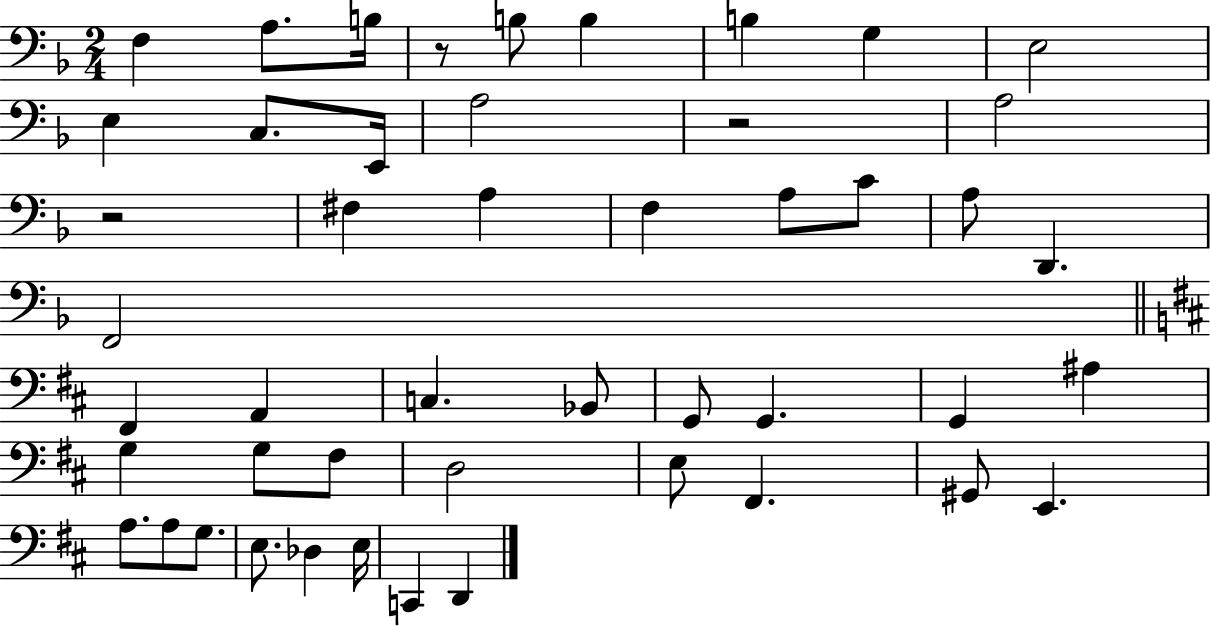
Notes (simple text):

F3/q A3/e. B3/s R/e B3/e B3/q B3/q G3/q E3/h E3/q C3/e. E2/s A3/h R/h A3/h R/h F#3/q A3/q F3/q A3/e C4/e A3/e D2/q. F2/h F#2/q A2/q C3/q. Bb2/e G2/e G2/q. G2/q A#3/q G3/q G3/e F#3/e D3/h E3/e F#2/q. G#2/e E2/q. A3/e. A3/e G3/e. E3/e. Db3/q E3/s C2/q D2/q